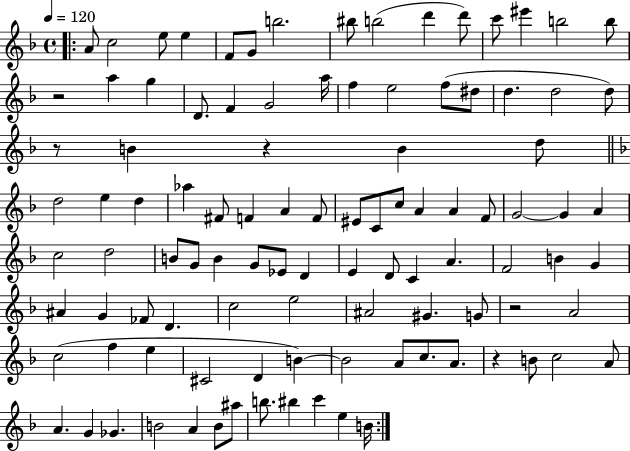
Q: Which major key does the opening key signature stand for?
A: F major